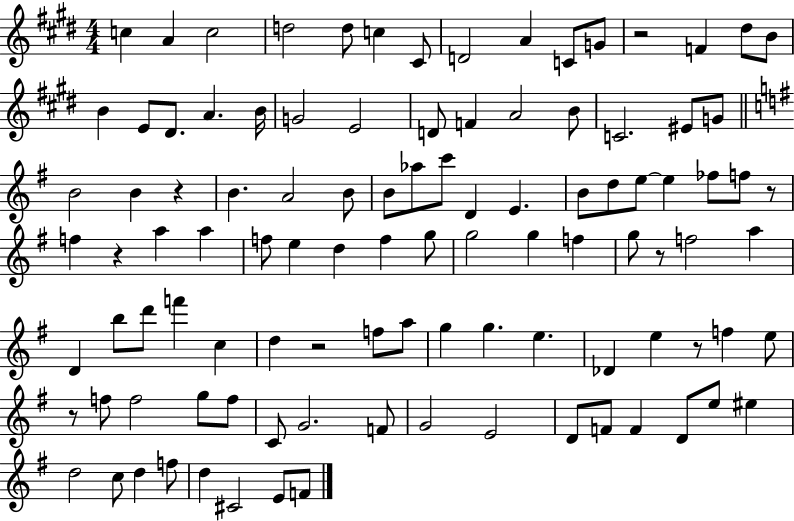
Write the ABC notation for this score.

X:1
T:
M:4/4
L:1/8
K:E
=c2 A2 =c4 | =d4 =d =c2 ^C | =D4 A2 =C =G | z4 =F2 d B |
B2 E D3/2 A3 B/2 | =G4 E4 | =D =F2 A4 B | =C6 ^E =G ||
K:G
B4 B2 z2 | B3 A4 B | B _a c' D2 E3 | B d e- e2 _f =f z |
=f2 z2 a2 a2 | =f e2 d2 =f2 g | g4 g2 =f2 | g z =f4 a2 |
D2 b d' =f'2 c2 | d2 z4 =f a | g2 g3 e3 | _D2 e2 z =f2 e |
z =f =f4 g =f | C G6 =F | G4 E4 | D =F =F2 D e ^e2 |
d4 c d2 =f | d2 ^C4 E =F |]